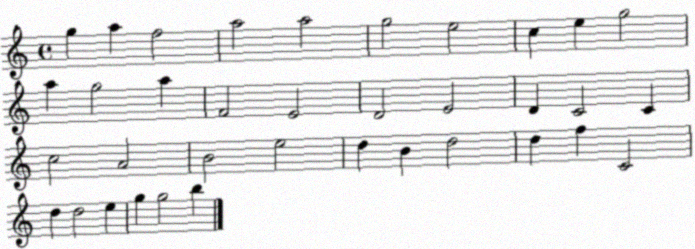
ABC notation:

X:1
T:
M:C
L:1/8
K:C
g2 a2 f4 | a4 a4 | g4 e4 | c2 e2 g4 |
a2 g4 a2 | F4 E4 | D4 E4 | D2 C4 C2 |
c4 A4 | B4 e4 | d2 B2 d4 | d2 f2 C4 |
d2 d4 e2 | g2 g4 b2 |]